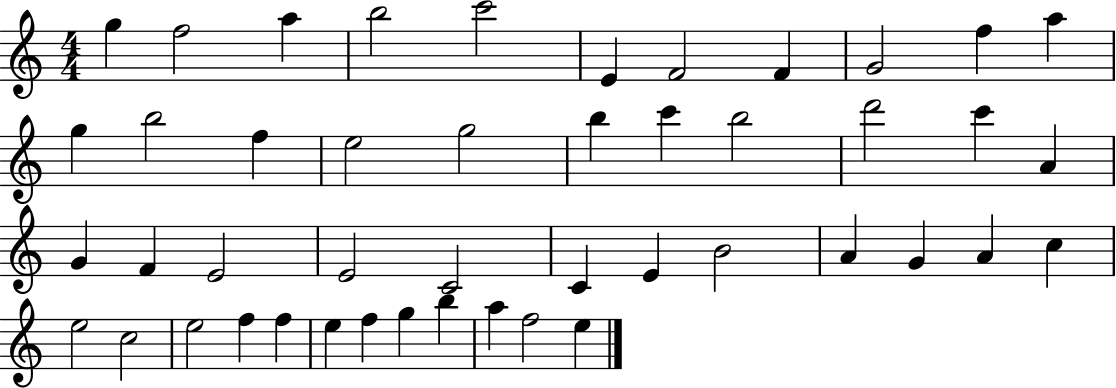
{
  \clef treble
  \numericTimeSignature
  \time 4/4
  \key c \major
  g''4 f''2 a''4 | b''2 c'''2 | e'4 f'2 f'4 | g'2 f''4 a''4 | \break g''4 b''2 f''4 | e''2 g''2 | b''4 c'''4 b''2 | d'''2 c'''4 a'4 | \break g'4 f'4 e'2 | e'2 c'2 | c'4 e'4 b'2 | a'4 g'4 a'4 c''4 | \break e''2 c''2 | e''2 f''4 f''4 | e''4 f''4 g''4 b''4 | a''4 f''2 e''4 | \break \bar "|."
}